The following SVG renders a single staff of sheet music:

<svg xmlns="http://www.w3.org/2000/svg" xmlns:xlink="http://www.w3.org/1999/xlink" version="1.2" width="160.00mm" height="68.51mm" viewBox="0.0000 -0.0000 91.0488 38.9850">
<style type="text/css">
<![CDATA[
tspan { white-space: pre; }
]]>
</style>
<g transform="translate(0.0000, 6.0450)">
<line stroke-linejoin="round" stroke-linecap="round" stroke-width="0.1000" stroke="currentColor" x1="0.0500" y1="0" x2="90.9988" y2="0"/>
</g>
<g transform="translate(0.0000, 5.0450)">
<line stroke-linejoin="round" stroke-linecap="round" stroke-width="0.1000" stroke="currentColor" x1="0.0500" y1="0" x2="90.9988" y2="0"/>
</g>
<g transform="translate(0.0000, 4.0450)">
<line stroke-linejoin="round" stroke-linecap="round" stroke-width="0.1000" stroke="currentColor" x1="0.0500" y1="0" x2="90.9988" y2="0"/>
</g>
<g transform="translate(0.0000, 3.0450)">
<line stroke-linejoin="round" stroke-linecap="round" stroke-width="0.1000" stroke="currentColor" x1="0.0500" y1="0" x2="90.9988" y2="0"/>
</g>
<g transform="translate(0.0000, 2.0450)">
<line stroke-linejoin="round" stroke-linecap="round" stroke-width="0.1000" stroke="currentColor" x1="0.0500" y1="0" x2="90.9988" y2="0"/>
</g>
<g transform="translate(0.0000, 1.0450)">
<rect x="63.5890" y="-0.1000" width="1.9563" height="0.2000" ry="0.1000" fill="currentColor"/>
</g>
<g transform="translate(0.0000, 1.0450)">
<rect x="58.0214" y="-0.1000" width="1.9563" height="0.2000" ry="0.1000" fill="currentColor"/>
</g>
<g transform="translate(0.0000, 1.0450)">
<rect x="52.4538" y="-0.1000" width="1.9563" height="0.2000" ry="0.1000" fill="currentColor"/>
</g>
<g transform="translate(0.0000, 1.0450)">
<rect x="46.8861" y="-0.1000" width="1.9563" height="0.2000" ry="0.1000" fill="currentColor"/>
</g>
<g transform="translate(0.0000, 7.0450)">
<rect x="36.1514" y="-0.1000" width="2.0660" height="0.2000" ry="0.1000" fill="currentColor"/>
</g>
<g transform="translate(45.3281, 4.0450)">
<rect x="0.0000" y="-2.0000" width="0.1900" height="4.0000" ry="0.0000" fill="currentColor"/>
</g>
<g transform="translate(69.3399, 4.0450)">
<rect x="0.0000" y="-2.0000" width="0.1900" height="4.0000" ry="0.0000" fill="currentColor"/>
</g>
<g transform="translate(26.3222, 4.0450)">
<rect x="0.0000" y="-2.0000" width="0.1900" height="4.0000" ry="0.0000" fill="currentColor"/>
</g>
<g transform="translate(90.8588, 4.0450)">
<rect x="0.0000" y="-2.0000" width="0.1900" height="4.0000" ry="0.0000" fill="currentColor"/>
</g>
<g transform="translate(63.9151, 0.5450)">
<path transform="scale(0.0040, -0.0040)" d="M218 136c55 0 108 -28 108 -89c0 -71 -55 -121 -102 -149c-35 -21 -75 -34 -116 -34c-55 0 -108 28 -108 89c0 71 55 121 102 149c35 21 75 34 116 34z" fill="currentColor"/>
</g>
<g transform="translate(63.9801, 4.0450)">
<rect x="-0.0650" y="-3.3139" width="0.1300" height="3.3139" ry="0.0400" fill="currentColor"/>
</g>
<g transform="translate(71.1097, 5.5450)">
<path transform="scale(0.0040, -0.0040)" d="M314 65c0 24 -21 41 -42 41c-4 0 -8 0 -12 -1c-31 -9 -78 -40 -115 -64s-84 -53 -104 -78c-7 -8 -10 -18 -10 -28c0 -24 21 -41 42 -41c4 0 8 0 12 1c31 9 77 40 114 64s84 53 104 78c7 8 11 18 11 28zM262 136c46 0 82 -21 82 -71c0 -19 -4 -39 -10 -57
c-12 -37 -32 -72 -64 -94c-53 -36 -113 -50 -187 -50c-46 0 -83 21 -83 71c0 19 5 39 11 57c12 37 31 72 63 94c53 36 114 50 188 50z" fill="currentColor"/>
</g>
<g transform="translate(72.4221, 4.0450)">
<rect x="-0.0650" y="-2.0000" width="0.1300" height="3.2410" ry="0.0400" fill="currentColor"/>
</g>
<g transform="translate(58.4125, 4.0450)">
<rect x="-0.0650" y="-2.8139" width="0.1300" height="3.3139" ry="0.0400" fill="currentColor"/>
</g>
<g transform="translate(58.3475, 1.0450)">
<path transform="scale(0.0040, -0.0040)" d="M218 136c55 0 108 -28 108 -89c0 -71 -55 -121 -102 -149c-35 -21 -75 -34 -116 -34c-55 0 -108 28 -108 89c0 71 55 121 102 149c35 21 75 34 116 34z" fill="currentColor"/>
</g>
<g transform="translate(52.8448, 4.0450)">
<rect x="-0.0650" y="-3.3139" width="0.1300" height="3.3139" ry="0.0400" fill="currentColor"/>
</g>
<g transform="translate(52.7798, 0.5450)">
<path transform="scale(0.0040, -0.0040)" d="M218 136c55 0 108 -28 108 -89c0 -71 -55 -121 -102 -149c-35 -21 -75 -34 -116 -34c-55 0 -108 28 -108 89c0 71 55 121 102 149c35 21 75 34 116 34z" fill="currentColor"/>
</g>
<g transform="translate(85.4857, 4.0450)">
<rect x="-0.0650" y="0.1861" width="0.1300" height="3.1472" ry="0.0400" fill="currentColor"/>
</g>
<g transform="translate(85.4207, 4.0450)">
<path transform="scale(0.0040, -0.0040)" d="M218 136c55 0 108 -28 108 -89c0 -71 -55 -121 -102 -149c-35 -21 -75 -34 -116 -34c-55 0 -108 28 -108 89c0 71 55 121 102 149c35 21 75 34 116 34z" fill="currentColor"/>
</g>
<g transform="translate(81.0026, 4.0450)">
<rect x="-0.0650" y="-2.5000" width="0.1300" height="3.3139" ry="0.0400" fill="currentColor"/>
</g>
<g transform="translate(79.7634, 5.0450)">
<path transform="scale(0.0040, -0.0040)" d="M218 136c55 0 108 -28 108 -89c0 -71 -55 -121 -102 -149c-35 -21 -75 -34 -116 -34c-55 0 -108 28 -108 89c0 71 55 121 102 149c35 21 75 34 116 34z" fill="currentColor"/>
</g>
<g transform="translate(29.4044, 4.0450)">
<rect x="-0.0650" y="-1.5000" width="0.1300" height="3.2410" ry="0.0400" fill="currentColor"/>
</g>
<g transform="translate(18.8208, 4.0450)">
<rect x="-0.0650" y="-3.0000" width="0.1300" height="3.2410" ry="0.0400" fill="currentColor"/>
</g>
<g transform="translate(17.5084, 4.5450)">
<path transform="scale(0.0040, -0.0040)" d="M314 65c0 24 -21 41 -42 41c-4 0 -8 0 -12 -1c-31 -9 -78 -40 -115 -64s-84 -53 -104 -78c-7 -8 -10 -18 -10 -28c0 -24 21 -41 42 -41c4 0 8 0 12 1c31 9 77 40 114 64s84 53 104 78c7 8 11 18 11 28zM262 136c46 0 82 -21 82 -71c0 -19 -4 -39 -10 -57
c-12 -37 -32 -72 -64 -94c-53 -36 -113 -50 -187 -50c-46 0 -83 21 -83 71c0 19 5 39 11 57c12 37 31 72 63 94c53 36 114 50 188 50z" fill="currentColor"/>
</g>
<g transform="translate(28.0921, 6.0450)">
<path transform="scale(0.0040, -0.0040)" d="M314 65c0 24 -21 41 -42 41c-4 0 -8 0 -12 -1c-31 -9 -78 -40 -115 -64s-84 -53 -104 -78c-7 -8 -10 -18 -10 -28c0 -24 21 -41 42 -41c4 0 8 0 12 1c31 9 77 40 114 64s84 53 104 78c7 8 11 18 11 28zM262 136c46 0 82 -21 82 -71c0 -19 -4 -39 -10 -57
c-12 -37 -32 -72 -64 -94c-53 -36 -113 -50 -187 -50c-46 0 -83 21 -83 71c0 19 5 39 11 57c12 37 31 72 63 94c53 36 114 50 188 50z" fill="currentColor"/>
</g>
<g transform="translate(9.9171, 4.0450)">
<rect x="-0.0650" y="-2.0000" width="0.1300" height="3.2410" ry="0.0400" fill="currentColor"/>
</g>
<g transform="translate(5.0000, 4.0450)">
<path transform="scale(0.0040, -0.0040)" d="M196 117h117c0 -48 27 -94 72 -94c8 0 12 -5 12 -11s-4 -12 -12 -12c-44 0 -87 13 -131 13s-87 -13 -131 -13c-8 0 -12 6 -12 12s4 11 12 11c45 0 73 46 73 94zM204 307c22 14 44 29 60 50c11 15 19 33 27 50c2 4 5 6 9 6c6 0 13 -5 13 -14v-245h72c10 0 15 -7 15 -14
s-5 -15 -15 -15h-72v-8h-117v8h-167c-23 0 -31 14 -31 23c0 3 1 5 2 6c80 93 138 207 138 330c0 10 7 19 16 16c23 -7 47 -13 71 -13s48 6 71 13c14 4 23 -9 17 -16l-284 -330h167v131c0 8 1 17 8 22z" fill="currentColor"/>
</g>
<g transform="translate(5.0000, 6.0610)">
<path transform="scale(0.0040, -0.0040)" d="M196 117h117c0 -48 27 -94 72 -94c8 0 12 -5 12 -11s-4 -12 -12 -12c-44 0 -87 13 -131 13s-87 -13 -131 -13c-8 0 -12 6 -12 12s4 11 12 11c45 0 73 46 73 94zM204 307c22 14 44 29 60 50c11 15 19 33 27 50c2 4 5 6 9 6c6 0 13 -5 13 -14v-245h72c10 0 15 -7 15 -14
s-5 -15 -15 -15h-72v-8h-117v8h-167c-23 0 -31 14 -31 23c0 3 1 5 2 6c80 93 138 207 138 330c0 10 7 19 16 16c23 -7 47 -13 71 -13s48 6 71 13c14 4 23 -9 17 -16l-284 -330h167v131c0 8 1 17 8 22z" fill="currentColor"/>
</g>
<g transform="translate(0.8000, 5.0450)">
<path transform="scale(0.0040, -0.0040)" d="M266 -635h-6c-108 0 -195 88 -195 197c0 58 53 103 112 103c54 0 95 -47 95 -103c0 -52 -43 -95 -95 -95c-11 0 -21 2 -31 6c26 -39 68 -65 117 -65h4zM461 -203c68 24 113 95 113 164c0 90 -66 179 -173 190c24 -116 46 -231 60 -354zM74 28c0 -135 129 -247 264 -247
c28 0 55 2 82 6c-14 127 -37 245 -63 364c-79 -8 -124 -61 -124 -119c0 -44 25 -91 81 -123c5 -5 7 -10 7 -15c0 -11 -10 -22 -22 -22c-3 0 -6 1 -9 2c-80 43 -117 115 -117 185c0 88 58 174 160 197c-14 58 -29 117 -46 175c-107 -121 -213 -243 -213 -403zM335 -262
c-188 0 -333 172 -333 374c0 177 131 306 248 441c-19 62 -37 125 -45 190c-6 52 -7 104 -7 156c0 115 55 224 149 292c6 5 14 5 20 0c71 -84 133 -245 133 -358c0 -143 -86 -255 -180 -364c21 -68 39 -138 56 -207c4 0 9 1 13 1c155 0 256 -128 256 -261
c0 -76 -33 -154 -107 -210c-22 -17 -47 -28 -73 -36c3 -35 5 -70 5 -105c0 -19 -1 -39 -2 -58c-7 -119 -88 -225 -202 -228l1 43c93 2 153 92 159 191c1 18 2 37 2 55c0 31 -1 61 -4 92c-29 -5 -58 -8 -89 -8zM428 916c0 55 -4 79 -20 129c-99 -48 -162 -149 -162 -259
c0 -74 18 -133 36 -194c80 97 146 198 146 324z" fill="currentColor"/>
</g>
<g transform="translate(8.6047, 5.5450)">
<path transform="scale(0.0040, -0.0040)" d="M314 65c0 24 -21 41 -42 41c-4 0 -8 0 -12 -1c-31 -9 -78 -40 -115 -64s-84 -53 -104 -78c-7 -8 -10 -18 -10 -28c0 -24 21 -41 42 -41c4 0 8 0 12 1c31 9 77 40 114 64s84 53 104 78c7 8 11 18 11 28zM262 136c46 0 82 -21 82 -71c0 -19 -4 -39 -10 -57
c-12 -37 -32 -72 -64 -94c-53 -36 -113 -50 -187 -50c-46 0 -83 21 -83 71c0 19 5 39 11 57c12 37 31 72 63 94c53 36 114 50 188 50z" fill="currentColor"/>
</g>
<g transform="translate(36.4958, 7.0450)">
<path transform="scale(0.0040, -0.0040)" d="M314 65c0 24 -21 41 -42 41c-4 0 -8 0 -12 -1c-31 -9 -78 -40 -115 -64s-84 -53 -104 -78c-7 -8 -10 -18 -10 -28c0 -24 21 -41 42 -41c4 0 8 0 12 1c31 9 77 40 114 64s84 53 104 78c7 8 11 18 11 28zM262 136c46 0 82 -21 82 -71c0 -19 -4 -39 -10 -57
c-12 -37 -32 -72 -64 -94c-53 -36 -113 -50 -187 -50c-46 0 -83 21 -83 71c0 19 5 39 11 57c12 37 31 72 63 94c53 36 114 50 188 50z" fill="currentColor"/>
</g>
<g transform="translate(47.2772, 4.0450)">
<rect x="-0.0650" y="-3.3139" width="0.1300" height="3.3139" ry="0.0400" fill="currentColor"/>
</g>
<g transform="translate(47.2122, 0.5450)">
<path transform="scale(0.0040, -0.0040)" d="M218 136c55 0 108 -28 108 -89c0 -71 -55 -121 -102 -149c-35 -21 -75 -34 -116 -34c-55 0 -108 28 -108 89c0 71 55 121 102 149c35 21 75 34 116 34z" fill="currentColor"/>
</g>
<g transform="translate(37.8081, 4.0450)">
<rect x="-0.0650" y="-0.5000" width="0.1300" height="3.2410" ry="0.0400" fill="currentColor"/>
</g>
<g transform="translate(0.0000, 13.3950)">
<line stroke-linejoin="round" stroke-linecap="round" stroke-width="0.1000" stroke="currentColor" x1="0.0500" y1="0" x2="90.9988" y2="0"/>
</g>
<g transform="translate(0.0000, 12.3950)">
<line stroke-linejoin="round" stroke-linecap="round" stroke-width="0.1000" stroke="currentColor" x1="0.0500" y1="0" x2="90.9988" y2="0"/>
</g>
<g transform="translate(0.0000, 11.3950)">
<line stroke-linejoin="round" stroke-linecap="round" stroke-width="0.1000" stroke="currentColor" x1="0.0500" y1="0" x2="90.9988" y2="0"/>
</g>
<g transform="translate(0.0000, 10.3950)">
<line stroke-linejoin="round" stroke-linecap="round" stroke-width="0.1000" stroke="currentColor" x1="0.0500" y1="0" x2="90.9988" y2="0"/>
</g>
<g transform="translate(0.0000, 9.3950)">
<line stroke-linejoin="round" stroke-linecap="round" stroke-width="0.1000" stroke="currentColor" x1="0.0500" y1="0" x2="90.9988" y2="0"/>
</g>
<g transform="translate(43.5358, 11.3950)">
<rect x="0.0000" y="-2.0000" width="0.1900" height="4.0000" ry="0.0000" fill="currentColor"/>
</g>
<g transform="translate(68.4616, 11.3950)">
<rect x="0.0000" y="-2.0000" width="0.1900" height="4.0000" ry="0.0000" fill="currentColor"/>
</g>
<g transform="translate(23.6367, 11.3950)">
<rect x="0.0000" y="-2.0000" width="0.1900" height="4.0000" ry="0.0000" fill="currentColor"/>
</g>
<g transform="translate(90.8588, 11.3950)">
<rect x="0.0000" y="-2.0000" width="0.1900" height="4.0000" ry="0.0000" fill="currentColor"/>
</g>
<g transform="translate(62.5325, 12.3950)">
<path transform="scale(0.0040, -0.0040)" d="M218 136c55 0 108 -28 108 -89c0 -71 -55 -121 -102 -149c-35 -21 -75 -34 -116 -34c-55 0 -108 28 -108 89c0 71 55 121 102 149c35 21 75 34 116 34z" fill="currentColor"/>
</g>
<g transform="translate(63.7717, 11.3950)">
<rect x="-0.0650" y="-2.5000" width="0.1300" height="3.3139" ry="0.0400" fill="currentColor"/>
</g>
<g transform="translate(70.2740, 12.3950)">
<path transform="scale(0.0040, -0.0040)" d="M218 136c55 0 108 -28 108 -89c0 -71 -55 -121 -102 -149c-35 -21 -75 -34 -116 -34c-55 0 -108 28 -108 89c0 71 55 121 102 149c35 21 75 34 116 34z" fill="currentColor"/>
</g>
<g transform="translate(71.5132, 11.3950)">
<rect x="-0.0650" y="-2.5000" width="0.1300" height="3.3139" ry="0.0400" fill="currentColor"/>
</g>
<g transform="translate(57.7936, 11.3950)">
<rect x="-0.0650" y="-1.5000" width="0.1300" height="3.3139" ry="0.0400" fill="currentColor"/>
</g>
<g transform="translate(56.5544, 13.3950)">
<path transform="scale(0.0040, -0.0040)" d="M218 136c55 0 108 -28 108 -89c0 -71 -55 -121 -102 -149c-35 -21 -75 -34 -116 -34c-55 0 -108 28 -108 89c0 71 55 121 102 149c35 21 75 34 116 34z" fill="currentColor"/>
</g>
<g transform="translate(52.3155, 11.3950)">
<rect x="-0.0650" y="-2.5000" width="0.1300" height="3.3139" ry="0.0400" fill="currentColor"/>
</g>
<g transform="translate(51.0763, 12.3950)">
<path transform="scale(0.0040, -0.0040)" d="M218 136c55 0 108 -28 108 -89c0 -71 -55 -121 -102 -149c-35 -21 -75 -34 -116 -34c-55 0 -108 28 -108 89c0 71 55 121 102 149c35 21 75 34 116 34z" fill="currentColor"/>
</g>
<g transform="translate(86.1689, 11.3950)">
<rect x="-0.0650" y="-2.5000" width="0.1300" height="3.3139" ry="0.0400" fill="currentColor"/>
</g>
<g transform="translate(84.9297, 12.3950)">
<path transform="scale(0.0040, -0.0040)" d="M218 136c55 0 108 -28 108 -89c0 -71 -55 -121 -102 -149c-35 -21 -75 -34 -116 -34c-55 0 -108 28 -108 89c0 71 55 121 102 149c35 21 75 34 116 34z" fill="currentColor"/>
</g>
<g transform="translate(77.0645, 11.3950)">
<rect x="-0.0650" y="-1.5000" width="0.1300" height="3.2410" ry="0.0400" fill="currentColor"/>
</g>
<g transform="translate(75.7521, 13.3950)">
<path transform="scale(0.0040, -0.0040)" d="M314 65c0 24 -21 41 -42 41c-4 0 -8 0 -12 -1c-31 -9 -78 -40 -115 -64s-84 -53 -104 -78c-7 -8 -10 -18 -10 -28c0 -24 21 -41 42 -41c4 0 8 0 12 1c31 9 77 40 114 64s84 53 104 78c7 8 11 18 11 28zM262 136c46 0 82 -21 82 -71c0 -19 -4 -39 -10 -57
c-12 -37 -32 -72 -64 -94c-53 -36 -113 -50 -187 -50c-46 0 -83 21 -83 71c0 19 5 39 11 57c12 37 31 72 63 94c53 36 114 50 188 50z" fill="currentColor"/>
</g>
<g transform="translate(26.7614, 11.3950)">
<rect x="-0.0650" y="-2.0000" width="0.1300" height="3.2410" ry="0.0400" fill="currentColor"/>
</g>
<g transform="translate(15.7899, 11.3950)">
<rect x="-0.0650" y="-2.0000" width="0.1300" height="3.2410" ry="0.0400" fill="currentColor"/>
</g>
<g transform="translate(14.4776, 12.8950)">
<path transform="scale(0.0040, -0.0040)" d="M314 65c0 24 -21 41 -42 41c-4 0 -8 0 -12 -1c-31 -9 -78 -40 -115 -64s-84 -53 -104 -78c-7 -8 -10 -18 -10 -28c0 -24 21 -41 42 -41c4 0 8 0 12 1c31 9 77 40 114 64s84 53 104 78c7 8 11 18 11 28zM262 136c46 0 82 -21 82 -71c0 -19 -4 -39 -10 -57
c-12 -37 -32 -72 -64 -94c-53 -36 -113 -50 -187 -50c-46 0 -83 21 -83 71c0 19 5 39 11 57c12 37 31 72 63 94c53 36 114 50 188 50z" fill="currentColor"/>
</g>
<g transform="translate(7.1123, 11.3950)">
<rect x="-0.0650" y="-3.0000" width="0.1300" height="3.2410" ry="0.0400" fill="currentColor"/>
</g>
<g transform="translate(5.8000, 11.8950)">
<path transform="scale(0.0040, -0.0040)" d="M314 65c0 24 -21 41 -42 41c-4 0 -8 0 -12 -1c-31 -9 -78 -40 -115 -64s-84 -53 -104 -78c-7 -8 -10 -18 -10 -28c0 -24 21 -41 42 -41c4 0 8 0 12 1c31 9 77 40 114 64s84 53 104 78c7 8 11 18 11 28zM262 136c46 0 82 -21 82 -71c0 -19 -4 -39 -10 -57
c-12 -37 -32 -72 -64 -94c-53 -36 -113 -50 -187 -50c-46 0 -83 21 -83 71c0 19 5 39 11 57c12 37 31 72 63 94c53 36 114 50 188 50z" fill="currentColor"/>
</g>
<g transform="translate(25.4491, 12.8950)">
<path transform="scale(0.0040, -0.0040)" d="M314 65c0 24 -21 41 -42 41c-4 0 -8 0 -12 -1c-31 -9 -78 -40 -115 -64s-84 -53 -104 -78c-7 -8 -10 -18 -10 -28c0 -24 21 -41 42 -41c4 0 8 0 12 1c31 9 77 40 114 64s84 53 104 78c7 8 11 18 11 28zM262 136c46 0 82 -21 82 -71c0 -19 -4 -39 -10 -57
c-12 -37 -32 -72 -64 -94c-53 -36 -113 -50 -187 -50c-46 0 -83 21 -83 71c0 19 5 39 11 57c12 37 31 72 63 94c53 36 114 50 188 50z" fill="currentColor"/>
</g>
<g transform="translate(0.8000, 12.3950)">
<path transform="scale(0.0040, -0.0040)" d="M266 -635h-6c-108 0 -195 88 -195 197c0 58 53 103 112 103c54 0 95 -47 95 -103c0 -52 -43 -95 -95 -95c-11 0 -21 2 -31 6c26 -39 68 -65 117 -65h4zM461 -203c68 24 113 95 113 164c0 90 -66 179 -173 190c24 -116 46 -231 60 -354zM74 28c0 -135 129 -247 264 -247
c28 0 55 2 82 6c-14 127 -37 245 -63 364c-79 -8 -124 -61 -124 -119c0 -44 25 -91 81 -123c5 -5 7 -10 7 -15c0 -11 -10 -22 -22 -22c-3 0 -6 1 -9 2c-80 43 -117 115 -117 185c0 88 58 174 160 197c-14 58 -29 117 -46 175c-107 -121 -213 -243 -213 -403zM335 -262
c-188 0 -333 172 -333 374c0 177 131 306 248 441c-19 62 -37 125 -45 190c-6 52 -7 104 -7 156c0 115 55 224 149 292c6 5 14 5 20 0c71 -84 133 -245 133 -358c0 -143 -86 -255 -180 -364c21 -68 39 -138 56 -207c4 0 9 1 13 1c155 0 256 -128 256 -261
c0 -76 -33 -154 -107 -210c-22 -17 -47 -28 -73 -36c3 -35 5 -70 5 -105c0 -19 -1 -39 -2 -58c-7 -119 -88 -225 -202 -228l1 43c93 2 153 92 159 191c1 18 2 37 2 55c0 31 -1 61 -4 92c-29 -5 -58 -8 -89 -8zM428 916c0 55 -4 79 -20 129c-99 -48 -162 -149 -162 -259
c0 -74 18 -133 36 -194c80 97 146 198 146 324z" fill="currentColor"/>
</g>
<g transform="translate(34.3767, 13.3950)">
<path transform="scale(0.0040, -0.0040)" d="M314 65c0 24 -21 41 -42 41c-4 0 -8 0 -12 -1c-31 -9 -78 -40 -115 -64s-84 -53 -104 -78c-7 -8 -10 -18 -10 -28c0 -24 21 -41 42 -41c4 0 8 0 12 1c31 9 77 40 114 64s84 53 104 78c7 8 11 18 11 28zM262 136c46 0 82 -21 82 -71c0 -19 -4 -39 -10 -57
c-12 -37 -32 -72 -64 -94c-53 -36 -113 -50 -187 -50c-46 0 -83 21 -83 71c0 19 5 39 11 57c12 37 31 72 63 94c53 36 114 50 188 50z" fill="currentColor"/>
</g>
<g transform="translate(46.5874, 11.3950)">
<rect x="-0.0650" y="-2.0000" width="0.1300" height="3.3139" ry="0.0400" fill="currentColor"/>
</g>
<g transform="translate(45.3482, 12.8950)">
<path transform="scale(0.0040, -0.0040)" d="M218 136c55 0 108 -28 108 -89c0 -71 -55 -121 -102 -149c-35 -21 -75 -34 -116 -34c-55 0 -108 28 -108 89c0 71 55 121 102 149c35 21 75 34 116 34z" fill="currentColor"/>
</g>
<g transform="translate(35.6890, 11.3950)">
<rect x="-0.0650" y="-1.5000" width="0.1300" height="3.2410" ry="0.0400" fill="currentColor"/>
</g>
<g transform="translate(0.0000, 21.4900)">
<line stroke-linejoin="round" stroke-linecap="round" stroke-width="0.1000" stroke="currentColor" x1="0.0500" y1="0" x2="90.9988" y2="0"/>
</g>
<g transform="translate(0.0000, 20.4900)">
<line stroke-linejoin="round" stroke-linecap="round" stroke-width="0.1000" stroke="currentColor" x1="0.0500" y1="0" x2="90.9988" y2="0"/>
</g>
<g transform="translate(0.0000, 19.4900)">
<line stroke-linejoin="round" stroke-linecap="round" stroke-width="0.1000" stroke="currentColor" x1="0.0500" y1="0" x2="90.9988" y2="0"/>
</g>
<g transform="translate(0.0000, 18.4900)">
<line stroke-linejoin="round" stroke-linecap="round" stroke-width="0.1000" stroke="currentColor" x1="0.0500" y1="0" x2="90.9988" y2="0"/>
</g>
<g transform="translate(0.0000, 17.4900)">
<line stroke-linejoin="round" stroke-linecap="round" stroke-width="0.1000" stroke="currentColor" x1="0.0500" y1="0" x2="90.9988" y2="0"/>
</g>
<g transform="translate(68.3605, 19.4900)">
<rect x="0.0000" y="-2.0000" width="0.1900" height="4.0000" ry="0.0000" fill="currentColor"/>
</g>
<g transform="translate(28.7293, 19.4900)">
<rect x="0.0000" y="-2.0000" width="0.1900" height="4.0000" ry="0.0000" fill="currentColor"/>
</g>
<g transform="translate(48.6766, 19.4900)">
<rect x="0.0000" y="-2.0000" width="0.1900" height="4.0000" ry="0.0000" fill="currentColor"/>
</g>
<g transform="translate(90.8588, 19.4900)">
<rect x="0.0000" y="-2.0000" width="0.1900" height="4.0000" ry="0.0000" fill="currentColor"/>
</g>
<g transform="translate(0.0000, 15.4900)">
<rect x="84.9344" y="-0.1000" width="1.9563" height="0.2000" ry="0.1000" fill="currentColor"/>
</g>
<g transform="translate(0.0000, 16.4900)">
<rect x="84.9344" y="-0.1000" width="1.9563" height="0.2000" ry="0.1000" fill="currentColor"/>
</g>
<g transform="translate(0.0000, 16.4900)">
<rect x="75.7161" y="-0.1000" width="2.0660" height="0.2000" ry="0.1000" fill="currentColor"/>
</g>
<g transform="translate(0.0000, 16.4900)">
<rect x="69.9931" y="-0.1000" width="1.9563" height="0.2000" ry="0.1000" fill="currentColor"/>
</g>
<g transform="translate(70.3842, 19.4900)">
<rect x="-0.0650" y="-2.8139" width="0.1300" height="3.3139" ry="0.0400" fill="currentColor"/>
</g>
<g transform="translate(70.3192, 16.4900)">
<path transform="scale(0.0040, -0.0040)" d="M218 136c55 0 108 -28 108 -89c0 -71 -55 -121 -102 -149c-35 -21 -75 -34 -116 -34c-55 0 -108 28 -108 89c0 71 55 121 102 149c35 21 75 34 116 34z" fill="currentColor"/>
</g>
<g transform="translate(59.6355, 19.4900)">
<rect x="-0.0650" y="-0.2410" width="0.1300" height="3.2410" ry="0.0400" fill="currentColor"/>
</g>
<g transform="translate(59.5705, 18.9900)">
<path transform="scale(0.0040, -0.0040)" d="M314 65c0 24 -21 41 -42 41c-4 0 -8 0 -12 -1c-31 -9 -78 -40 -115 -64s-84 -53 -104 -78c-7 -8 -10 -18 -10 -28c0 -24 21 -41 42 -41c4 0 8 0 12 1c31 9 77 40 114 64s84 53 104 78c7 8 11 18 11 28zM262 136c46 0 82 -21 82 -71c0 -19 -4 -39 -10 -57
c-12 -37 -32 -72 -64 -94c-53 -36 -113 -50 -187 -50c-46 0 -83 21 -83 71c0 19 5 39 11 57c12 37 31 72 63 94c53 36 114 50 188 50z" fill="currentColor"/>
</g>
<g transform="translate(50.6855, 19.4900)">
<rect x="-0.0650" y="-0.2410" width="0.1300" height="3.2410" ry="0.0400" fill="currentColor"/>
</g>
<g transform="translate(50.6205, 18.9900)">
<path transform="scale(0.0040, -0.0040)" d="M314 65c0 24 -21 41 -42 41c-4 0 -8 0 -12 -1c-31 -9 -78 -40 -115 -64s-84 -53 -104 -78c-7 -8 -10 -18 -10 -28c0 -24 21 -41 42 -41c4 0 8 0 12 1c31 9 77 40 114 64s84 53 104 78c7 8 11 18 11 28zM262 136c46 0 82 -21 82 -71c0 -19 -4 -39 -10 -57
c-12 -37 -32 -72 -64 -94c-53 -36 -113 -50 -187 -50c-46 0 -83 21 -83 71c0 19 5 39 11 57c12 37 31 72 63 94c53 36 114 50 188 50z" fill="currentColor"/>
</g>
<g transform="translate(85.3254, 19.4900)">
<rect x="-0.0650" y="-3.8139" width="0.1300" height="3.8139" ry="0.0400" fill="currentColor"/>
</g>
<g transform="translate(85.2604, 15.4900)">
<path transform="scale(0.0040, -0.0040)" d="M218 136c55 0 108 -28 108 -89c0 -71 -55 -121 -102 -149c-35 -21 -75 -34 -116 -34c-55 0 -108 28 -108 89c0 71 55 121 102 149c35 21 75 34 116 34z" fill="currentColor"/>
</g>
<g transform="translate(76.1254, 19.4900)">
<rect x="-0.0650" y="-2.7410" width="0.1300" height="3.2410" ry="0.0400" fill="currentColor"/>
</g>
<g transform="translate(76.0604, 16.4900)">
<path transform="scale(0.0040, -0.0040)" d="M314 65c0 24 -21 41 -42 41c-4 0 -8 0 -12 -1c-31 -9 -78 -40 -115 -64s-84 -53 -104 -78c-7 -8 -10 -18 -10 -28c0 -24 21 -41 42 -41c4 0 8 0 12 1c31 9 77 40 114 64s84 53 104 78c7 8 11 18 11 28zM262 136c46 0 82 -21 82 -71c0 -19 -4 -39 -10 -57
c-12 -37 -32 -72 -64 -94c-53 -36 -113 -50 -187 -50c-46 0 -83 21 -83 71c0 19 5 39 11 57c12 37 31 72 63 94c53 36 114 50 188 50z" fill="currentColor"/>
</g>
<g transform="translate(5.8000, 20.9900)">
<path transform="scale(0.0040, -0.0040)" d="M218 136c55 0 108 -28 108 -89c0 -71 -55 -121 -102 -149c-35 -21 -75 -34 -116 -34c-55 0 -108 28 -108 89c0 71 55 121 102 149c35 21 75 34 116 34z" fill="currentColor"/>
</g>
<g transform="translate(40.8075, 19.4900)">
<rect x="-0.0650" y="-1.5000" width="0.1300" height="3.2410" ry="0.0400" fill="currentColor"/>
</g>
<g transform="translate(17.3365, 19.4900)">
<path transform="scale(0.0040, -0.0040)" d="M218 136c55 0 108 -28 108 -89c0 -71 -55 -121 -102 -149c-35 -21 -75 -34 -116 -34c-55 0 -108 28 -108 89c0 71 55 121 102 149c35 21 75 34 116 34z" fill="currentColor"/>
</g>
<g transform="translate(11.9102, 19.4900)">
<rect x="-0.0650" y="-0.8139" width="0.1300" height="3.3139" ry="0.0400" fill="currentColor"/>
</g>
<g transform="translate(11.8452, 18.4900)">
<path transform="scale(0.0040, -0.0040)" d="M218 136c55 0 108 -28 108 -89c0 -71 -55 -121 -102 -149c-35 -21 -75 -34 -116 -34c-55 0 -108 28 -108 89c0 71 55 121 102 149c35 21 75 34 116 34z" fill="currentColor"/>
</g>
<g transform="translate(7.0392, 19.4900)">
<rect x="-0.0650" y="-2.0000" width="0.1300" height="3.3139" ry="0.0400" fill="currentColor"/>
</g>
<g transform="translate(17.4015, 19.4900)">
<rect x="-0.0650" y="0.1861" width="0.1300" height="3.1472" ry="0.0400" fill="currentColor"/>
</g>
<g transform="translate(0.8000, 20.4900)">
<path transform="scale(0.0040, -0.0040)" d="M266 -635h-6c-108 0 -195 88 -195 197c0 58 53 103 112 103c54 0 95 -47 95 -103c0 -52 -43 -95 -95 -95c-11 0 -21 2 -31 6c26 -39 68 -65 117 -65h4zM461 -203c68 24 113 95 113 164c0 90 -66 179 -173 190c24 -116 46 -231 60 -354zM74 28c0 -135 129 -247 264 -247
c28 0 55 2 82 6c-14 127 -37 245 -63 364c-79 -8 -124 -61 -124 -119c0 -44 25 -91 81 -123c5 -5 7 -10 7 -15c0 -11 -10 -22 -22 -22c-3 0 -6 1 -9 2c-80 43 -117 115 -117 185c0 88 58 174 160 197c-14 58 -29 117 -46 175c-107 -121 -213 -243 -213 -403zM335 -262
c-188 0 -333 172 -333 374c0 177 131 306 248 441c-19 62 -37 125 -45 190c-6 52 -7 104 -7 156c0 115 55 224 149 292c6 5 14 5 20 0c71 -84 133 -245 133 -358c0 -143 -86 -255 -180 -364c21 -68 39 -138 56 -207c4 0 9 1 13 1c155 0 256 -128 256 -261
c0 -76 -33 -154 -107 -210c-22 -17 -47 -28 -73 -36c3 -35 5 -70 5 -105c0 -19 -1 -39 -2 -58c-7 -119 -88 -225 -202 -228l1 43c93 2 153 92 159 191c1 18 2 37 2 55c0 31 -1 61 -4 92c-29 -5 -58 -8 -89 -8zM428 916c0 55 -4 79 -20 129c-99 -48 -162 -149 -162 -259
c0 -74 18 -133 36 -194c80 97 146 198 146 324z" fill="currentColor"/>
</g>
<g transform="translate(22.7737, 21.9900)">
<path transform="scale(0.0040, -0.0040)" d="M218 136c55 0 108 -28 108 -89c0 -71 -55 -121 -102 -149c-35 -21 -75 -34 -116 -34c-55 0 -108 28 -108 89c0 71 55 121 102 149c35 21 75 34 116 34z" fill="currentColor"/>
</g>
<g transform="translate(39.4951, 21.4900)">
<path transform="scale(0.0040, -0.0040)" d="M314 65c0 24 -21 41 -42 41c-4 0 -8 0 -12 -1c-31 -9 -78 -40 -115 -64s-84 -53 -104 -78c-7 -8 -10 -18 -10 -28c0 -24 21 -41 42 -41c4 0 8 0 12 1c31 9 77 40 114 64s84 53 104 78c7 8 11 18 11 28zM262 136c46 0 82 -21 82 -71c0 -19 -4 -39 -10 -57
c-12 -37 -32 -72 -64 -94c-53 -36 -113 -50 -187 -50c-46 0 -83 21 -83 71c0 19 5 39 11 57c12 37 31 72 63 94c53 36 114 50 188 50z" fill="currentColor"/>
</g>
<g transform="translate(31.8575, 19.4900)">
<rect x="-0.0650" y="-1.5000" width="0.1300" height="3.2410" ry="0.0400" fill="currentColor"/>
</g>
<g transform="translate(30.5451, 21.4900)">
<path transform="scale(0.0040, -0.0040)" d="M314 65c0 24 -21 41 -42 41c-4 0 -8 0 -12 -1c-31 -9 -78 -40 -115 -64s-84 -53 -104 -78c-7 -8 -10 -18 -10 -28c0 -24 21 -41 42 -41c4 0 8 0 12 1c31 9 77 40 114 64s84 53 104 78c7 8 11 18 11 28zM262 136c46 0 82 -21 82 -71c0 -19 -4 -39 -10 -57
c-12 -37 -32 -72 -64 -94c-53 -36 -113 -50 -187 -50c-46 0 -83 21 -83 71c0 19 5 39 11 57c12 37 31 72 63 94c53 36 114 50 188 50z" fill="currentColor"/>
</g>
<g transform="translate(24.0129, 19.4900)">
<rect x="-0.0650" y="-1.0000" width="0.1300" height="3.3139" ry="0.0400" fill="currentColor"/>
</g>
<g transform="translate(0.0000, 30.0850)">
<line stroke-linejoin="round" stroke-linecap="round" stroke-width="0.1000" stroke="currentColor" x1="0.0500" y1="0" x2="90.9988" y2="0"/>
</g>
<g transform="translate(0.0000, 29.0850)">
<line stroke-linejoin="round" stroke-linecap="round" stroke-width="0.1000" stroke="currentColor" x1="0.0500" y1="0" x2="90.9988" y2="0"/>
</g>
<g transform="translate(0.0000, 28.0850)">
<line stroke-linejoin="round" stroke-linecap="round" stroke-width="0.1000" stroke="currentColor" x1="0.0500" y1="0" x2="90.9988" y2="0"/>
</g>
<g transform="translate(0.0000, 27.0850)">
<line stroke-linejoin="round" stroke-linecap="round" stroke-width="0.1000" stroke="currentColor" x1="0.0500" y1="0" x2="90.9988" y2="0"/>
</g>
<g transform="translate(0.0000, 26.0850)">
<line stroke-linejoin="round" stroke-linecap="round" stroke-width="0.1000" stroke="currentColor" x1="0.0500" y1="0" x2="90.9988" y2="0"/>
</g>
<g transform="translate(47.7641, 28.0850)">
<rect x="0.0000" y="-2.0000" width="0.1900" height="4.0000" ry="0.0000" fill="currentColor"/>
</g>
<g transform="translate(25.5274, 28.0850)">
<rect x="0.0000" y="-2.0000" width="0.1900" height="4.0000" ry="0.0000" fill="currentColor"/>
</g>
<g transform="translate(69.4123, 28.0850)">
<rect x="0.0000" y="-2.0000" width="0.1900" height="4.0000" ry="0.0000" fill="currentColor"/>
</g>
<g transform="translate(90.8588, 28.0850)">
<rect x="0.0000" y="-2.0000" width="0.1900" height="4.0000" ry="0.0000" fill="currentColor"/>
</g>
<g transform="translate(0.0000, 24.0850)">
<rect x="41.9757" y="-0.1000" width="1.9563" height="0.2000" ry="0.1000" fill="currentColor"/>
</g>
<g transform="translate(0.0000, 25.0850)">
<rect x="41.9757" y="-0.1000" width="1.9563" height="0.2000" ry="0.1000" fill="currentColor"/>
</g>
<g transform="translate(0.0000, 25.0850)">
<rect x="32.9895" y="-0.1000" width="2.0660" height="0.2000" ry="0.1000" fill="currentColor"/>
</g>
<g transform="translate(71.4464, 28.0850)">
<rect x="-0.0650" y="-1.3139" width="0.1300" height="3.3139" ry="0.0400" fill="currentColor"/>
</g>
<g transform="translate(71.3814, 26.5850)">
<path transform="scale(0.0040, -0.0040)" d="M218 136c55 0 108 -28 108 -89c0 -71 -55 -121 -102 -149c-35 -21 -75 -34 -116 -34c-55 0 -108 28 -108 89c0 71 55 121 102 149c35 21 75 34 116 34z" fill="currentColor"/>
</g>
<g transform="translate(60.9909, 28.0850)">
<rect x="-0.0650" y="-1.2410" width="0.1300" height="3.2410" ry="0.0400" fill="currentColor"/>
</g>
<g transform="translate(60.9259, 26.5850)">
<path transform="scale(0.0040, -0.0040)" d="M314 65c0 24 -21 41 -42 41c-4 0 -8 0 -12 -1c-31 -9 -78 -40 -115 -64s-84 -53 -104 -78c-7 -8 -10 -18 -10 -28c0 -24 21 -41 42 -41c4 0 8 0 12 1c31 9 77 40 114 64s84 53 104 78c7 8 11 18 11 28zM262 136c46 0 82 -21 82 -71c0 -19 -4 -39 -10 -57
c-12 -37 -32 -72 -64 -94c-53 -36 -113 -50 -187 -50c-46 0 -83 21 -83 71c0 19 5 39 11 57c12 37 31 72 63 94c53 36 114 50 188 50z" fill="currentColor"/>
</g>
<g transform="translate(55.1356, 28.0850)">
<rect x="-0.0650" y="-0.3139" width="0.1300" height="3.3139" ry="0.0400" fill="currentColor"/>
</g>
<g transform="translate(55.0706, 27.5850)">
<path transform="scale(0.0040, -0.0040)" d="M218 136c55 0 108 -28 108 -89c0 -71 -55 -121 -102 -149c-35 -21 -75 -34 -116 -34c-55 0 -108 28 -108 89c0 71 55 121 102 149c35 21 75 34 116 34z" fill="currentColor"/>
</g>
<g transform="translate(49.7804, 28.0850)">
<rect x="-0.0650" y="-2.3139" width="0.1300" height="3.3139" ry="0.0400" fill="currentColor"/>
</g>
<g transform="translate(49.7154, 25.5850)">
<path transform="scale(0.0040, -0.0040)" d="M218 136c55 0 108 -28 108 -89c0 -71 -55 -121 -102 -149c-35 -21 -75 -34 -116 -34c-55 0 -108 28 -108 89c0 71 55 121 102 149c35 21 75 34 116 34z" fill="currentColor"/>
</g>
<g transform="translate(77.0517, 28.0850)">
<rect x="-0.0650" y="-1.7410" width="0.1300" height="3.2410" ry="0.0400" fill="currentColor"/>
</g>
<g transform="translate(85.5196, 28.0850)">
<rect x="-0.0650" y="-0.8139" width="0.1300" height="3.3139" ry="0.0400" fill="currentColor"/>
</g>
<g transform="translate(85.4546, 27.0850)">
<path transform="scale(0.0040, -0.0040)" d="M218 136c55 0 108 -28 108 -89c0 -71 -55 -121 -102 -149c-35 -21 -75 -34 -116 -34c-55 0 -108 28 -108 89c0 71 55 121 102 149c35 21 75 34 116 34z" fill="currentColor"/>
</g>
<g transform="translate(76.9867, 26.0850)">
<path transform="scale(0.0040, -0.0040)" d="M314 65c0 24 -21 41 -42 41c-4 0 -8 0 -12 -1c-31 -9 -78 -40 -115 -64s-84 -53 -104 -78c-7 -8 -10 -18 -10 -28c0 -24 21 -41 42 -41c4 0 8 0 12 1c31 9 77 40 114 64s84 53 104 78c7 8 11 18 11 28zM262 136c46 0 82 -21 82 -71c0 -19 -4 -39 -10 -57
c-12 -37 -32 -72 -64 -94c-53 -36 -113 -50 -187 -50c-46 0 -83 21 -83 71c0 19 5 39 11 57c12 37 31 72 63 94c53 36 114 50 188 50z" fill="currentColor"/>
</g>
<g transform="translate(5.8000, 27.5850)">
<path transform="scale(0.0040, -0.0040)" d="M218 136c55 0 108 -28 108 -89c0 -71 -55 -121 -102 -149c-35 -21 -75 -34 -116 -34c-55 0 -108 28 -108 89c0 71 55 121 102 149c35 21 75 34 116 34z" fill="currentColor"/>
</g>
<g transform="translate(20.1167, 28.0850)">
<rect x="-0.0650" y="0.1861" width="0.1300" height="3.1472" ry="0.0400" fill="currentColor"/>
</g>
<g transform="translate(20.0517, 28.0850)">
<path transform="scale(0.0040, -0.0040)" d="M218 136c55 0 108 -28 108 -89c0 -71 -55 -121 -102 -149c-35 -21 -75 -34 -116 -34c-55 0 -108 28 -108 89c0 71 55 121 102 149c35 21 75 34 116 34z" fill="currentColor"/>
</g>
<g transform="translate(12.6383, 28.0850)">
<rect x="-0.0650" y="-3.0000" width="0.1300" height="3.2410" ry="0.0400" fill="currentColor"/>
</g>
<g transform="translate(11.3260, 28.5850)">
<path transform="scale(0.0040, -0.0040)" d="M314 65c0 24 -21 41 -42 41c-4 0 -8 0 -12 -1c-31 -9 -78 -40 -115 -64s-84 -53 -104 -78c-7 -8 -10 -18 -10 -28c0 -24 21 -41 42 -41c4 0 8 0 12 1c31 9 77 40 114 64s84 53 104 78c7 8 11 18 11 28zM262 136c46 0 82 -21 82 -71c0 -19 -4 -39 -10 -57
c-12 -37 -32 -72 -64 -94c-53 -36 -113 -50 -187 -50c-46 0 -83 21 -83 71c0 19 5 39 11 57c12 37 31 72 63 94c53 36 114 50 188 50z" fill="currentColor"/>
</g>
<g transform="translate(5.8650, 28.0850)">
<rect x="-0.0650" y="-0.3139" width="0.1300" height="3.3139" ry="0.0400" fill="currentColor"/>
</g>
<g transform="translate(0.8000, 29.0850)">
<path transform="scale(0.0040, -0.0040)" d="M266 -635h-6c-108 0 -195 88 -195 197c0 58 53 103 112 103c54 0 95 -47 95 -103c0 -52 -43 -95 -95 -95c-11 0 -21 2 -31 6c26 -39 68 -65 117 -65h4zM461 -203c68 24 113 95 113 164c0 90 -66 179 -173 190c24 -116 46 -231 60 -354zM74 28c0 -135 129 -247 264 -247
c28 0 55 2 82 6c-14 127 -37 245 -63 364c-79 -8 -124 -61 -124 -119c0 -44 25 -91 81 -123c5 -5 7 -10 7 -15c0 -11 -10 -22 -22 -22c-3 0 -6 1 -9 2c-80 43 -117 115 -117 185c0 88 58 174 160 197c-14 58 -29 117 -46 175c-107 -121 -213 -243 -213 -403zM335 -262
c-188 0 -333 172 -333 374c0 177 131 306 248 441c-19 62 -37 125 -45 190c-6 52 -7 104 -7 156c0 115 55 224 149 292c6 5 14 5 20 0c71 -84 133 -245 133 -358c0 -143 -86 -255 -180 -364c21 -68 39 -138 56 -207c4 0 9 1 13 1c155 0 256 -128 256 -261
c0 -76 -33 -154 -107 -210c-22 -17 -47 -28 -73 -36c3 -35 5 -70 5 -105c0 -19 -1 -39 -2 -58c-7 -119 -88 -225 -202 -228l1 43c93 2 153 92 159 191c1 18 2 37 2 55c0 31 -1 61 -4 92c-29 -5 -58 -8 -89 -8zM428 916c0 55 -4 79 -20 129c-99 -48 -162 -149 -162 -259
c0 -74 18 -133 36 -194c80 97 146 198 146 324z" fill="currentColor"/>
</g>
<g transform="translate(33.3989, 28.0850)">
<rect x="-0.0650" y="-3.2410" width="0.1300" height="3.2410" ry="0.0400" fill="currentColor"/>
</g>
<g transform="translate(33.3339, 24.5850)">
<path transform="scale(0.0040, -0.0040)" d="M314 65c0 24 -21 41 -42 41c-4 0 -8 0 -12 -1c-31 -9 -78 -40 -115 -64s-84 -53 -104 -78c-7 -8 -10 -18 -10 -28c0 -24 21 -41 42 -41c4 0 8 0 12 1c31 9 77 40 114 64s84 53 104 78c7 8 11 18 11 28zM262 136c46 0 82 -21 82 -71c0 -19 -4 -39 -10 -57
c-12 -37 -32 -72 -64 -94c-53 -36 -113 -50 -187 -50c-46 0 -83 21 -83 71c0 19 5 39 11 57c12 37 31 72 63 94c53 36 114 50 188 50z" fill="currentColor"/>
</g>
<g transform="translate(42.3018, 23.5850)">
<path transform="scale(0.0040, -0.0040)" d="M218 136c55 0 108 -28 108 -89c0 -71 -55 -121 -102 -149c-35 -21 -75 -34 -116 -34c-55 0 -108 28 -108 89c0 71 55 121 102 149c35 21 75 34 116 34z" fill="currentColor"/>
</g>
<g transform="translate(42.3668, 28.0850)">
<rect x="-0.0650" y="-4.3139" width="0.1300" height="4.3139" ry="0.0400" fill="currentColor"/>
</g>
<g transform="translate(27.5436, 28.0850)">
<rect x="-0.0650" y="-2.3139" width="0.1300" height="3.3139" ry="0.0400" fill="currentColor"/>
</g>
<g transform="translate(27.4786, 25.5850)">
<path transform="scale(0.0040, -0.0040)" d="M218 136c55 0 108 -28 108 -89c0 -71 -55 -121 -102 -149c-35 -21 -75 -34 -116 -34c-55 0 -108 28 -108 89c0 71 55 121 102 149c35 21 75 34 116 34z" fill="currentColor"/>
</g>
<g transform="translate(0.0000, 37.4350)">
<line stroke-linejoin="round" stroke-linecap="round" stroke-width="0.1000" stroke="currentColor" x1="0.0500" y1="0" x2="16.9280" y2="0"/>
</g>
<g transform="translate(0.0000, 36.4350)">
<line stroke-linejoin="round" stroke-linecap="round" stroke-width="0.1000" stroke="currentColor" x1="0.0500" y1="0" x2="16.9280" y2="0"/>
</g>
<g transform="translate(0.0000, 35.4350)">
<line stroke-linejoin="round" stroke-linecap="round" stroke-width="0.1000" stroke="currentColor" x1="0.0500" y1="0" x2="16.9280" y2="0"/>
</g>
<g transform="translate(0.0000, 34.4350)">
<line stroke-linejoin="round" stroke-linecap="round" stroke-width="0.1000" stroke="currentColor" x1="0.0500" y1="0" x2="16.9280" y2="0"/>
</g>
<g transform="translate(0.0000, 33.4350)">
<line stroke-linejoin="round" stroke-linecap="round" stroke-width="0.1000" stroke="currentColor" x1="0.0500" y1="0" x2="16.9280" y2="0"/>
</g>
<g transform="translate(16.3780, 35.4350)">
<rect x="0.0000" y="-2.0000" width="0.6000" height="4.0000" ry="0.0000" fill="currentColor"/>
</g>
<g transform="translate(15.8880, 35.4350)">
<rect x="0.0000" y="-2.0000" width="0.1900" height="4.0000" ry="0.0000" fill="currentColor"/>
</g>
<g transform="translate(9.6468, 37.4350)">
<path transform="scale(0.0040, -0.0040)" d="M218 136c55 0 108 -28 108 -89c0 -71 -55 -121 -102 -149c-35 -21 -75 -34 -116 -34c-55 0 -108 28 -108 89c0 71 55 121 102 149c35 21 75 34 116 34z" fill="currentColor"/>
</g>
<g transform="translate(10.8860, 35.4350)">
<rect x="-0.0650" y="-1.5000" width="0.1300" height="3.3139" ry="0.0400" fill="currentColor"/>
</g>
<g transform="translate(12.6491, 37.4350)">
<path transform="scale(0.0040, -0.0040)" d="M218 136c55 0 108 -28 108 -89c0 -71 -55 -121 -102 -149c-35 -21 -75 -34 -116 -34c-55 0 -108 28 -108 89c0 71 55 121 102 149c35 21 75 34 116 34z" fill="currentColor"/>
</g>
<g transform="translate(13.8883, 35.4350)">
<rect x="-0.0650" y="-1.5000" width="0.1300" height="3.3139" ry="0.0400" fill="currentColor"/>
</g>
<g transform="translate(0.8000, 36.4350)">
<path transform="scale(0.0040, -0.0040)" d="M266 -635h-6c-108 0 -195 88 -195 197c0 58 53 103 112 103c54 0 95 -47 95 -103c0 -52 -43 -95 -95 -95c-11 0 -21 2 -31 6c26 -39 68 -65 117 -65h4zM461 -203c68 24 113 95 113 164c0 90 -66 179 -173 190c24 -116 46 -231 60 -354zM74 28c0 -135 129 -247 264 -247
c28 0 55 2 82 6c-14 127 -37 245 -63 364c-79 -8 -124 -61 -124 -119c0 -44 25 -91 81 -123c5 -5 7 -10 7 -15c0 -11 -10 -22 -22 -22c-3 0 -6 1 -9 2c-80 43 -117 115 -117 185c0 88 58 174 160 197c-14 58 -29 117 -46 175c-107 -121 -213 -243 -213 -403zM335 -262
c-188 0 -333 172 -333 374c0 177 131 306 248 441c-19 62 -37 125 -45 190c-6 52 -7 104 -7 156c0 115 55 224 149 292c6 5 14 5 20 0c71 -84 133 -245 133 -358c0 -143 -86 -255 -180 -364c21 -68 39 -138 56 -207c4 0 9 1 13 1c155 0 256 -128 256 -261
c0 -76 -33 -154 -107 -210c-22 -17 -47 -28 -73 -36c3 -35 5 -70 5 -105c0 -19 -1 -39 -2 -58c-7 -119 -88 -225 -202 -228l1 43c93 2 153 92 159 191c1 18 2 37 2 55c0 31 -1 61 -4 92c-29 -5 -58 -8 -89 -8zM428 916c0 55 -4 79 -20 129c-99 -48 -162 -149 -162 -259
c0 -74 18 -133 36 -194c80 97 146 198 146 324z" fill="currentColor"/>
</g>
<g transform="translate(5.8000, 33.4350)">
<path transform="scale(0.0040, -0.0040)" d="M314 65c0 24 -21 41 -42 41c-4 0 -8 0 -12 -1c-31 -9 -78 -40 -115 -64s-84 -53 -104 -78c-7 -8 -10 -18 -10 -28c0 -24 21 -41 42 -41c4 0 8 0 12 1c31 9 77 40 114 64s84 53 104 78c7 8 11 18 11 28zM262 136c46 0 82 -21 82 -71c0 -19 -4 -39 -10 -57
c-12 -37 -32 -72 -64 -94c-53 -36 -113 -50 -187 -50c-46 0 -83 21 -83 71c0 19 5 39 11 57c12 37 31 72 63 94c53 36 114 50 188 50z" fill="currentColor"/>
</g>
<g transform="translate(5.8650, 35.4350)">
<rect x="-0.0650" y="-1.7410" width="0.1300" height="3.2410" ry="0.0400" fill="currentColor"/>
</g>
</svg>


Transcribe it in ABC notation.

X:1
T:
M:4/4
L:1/8
K:C
F4 A4 | E4 C4 | b2 b2 a2 b2 | F4 G2 B2 |
A4 F4 | F4 E4 | F2 G2 E2 G2 | G2 E4 G2 |
F2 d2 B2 D2 | E4 E4 | c4 c4 | a2 a4 c'2 |
c2 A4 B2 | g2 b4 d'2 | g2 c2 e4 | e2 f4 d2 |
f4 E2 E2 |]